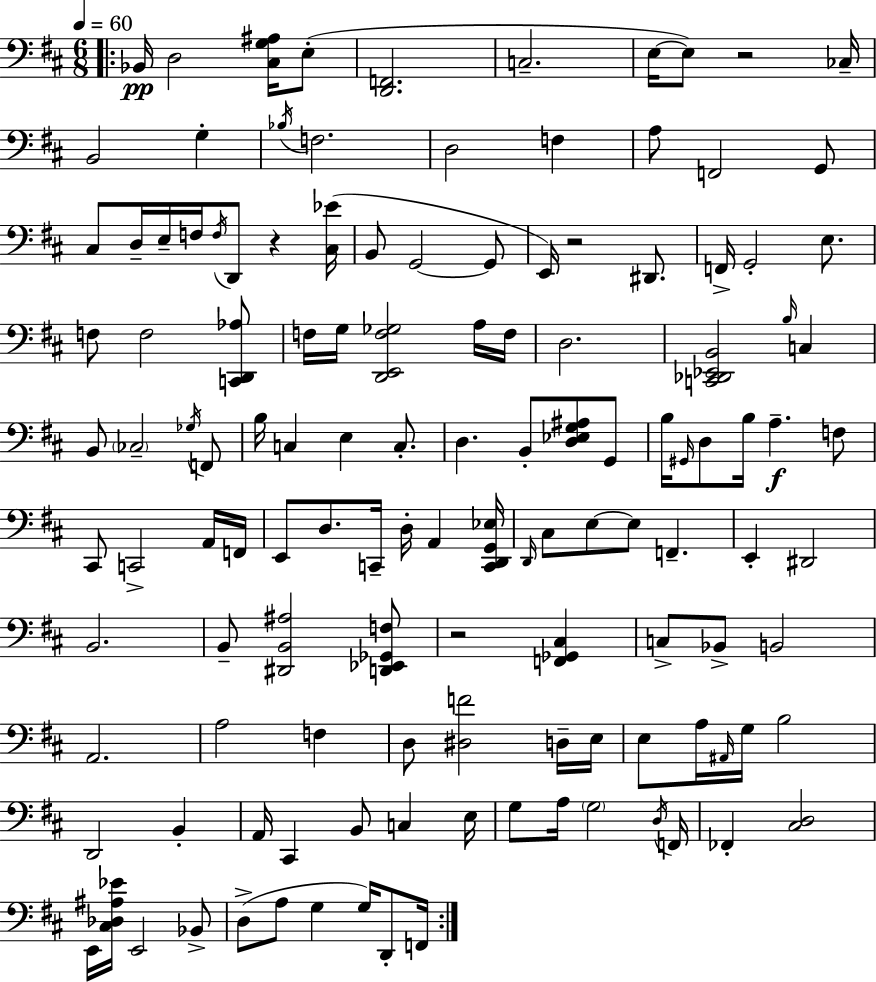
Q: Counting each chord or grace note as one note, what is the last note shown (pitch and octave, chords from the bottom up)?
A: F2